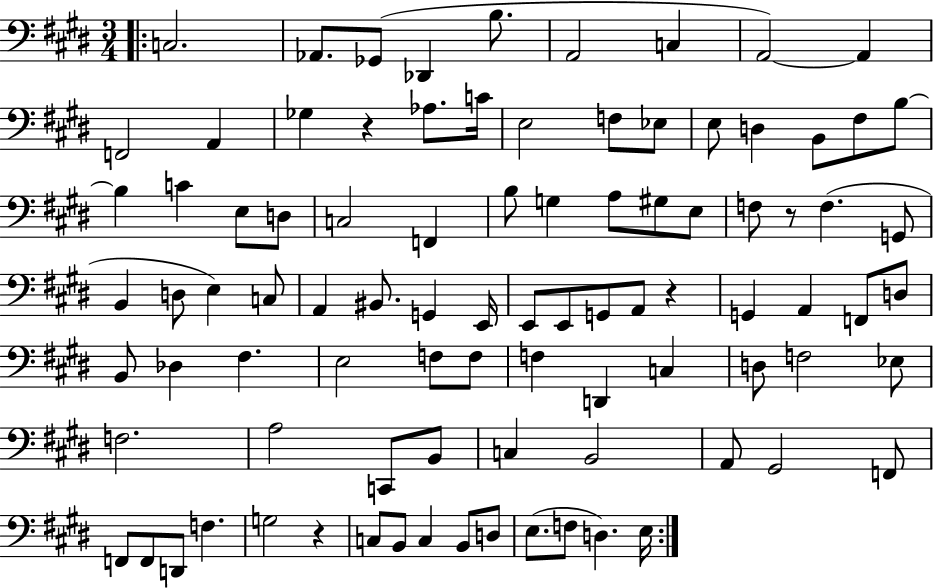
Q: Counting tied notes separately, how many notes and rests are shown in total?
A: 91